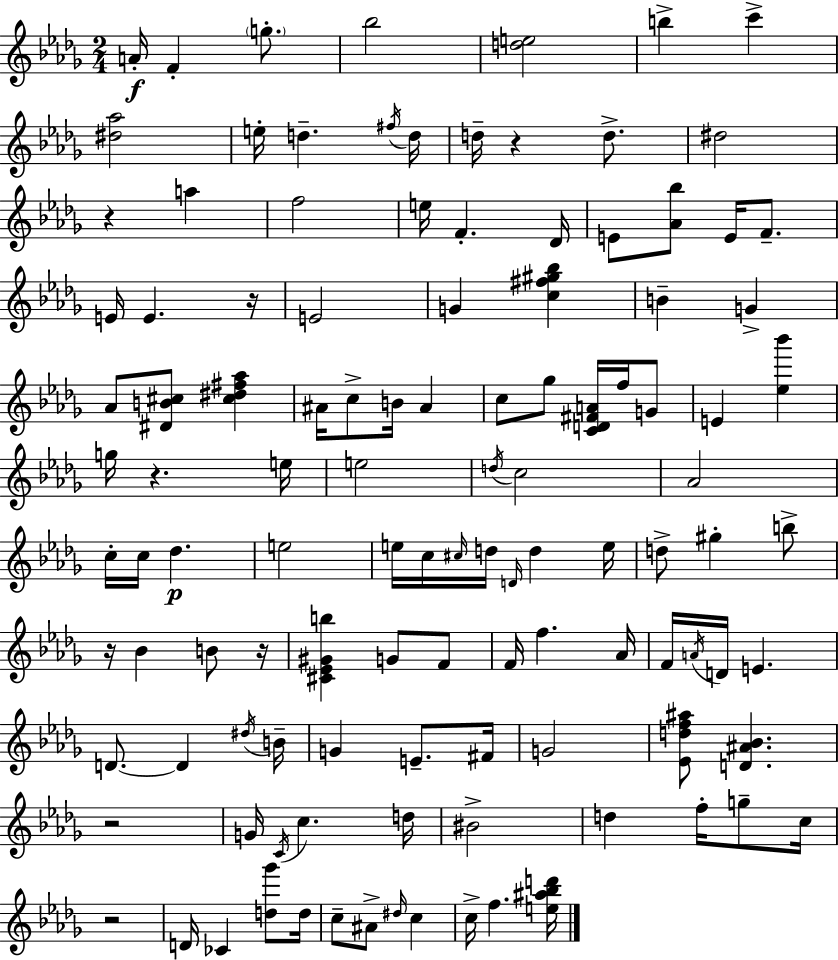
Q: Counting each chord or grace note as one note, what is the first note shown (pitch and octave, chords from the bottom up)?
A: A4